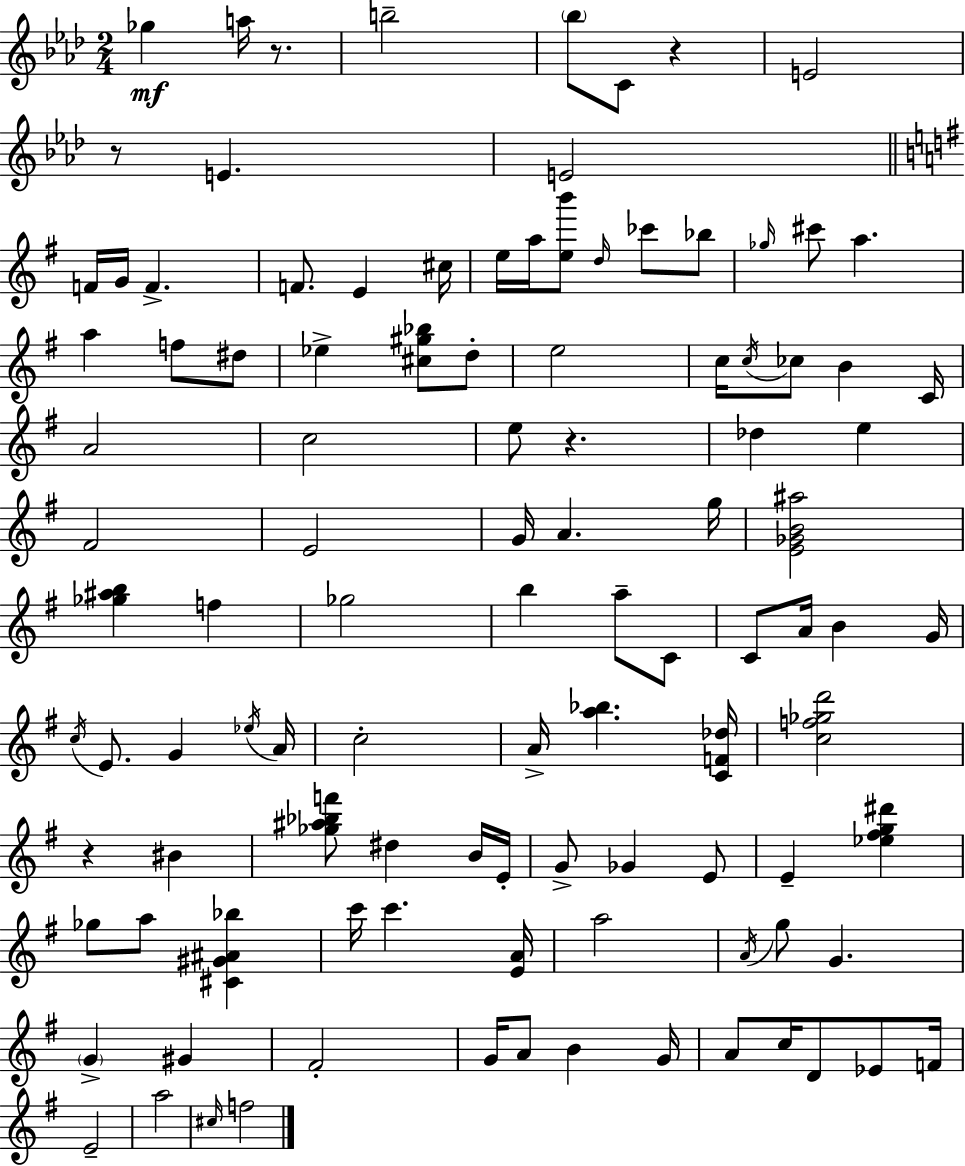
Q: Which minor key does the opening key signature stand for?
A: F minor